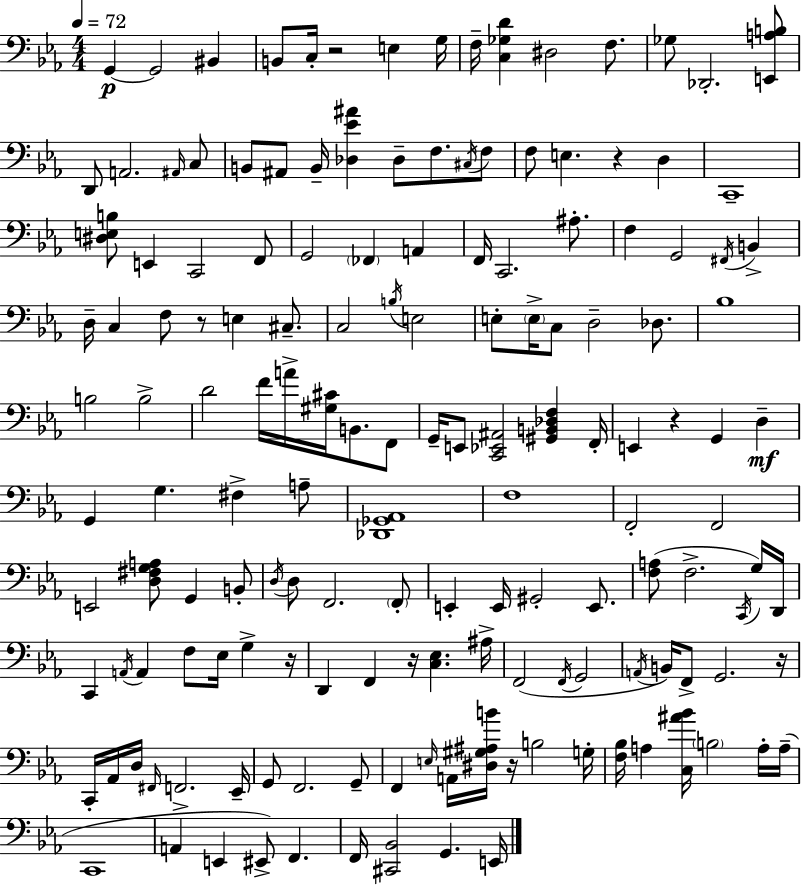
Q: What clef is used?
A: bass